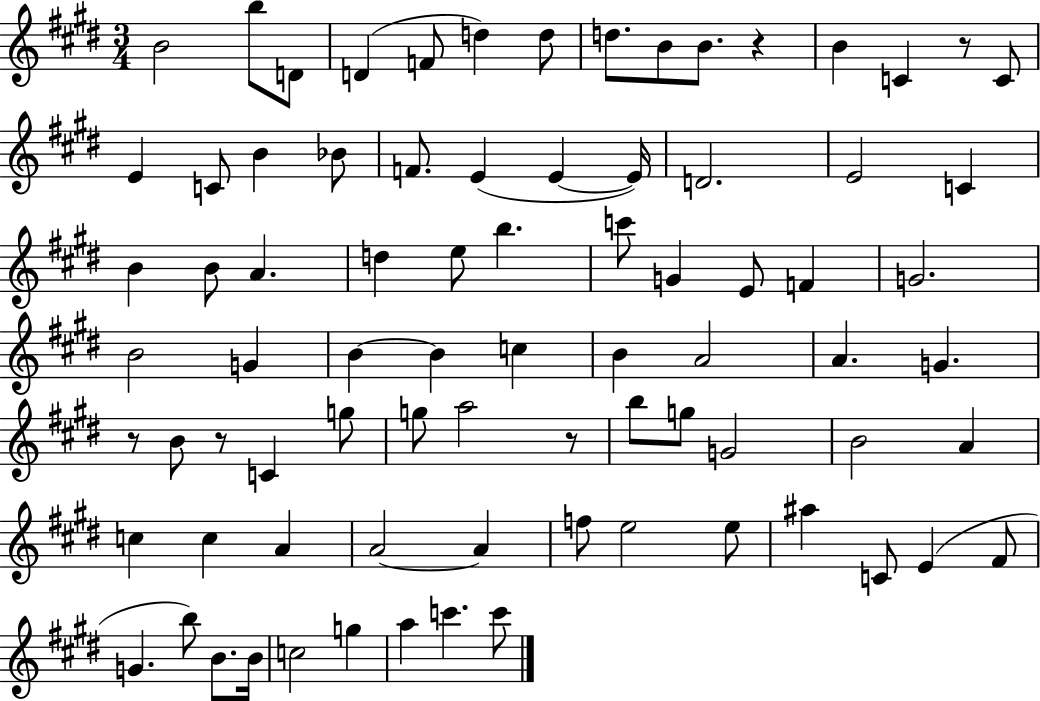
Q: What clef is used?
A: treble